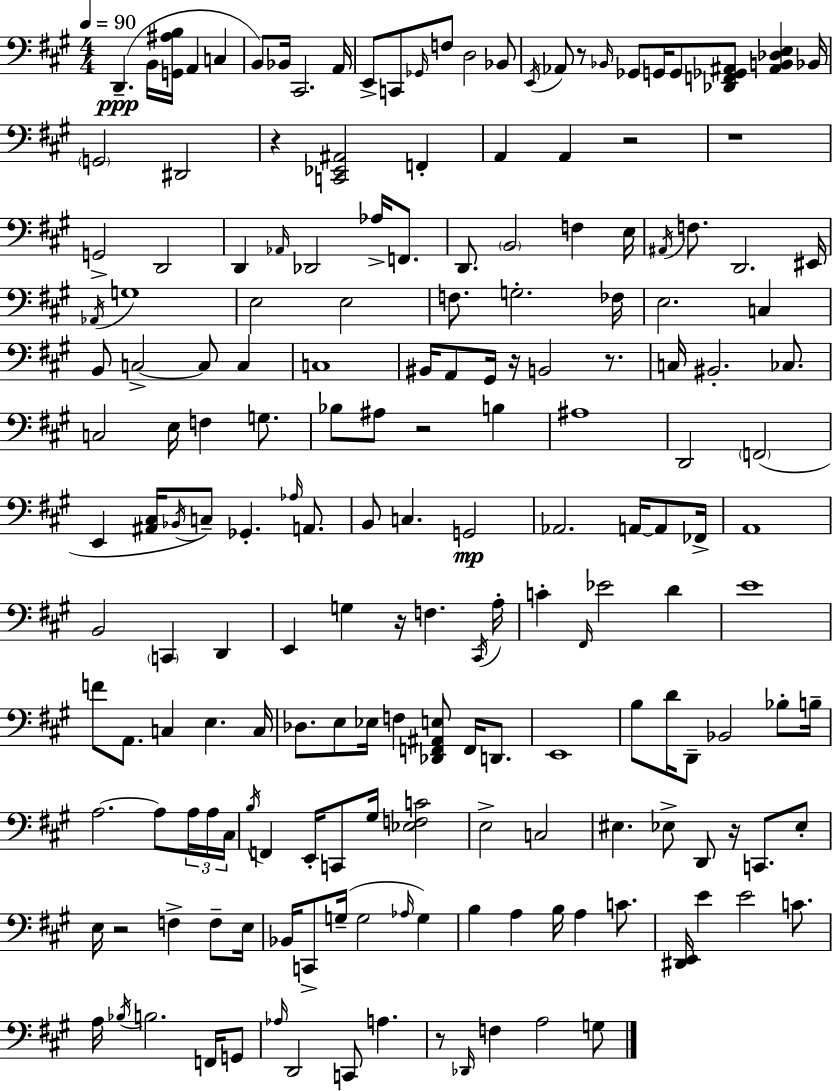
{
  \clef bass
  \numericTimeSignature
  \time 4/4
  \key a \major
  \tempo 4 = 90
  d,4.--(\ppp b,16 <g, ais b>16 a,4 c4 | b,8) bes,16 cis,2. a,16 | e,8-> c,8 \grace { ges,16 } f8 d2 bes,8 | \acciaccatura { e,16 } aes,8 r8 \grace { bes,16 } ges,8 g,16 g,8 <des, f, ges, ais,>8 <ais, b, des e>4 bes,16 | \break \parenthesize g,2 dis,2 | r4 <c, ees, ais,>2 f,4-. | a,4 a,4 r2 | r1 | \break g,2-> d,2 | d,4 \grace { aes,16 } des,2 aes16-> f,8. | d,8. \parenthesize b,2 f4 e16 | \acciaccatura { ais,16 } f8. d,2. eis,16 | \break \acciaccatura { aes,16 } g1 | e2 e2 | f8. g2.-. fes16 | e2. c4 | \break b,8 c2->~ c8 c4 | c1 | bis,16 a,8 gis,16 r16 b,2 r8. | c16 bis,2.-. ces8. | \break c2 e16 f4 g8. | bes8 ais8 r2 b4 | ais1 | d,2 \parenthesize f,2( | \break e,4 <ais, cis>16 \acciaccatura { bes,16 }) c8-- ges,4.-. \grace { aes16 } a,8. | b,8 c4. g,2\mp | aes,2. a,16~ a,8 fes,16-> | a,1 | \break b,2 \parenthesize c,4 d,4 | e,4 g4 r16 f4. \acciaccatura { cis,16 } a16-. | c'4-. \grace { fis,16 } ees'2 d'4 | e'1 | \break f'8 a,8. c4 e4. c16 | des8. e8 ees16 f4 <des, f, ais, e>8 f,16 d,8. | e,1 | b8 d'16 d,8-- bes,2 bes8-. b16-- | \break a2.~ a8 \tuplet 3/2 { a16 a16 cis16 } | \acciaccatura { b16 } f,4 e,16-. c,8 gis16 <ees f c'>2 | e2-> c2 | eis4. ees8-> d,8 r16 c,8. ees8-. | \break e16 r2 f4-> f8-- e16 | bes,16 c,8-> g16--( g2 \grace { aes16 }) g4 | b4 a4 b16 a4 c'8. | <dis, e,>16 e'4 e'2 c'8. | \break a16 \acciaccatura { bes16 } b2. f,16 g,8 | \grace { aes16 } d,2 c,8 a4. | r8 \grace { des,16 } f4 a2 g8 | \bar "|."
}